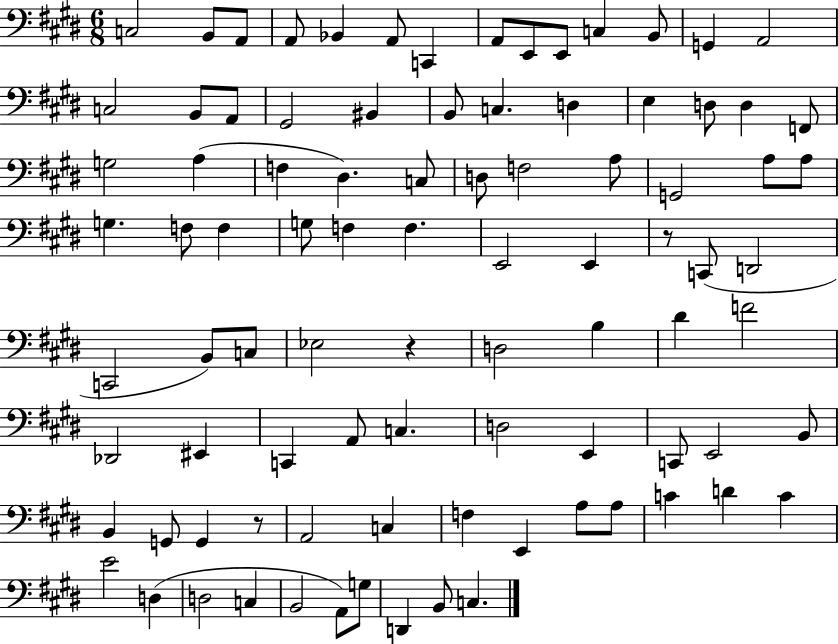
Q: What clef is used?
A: bass